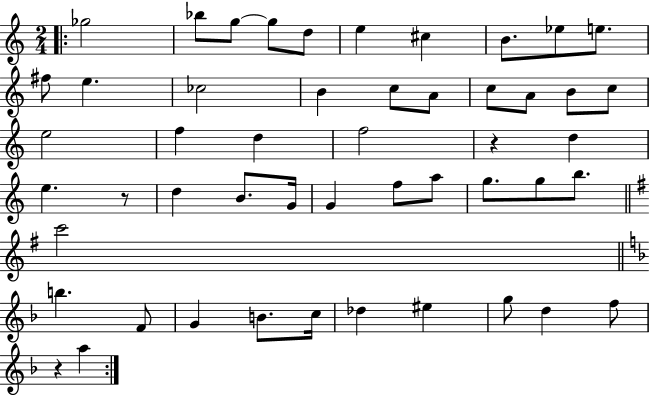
Gb5/h Bb5/e G5/e G5/e D5/e E5/q C#5/q B4/e. Eb5/e E5/e. F#5/e E5/q. Cb5/h B4/q C5/e A4/e C5/e A4/e B4/e C5/e E5/h F5/q D5/q F5/h R/q D5/q E5/q. R/e D5/q B4/e. G4/s G4/q F5/e A5/e G5/e. G5/e B5/e. C6/h B5/q. F4/e G4/q B4/e. C5/s Db5/q E#5/q G5/e D5/q F5/e R/q A5/q